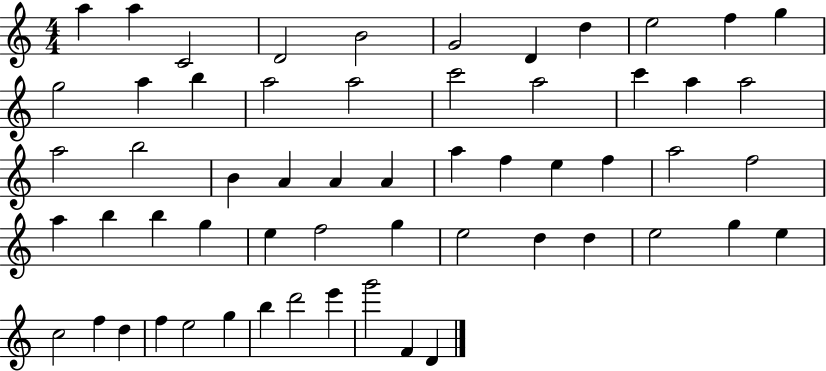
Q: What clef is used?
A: treble